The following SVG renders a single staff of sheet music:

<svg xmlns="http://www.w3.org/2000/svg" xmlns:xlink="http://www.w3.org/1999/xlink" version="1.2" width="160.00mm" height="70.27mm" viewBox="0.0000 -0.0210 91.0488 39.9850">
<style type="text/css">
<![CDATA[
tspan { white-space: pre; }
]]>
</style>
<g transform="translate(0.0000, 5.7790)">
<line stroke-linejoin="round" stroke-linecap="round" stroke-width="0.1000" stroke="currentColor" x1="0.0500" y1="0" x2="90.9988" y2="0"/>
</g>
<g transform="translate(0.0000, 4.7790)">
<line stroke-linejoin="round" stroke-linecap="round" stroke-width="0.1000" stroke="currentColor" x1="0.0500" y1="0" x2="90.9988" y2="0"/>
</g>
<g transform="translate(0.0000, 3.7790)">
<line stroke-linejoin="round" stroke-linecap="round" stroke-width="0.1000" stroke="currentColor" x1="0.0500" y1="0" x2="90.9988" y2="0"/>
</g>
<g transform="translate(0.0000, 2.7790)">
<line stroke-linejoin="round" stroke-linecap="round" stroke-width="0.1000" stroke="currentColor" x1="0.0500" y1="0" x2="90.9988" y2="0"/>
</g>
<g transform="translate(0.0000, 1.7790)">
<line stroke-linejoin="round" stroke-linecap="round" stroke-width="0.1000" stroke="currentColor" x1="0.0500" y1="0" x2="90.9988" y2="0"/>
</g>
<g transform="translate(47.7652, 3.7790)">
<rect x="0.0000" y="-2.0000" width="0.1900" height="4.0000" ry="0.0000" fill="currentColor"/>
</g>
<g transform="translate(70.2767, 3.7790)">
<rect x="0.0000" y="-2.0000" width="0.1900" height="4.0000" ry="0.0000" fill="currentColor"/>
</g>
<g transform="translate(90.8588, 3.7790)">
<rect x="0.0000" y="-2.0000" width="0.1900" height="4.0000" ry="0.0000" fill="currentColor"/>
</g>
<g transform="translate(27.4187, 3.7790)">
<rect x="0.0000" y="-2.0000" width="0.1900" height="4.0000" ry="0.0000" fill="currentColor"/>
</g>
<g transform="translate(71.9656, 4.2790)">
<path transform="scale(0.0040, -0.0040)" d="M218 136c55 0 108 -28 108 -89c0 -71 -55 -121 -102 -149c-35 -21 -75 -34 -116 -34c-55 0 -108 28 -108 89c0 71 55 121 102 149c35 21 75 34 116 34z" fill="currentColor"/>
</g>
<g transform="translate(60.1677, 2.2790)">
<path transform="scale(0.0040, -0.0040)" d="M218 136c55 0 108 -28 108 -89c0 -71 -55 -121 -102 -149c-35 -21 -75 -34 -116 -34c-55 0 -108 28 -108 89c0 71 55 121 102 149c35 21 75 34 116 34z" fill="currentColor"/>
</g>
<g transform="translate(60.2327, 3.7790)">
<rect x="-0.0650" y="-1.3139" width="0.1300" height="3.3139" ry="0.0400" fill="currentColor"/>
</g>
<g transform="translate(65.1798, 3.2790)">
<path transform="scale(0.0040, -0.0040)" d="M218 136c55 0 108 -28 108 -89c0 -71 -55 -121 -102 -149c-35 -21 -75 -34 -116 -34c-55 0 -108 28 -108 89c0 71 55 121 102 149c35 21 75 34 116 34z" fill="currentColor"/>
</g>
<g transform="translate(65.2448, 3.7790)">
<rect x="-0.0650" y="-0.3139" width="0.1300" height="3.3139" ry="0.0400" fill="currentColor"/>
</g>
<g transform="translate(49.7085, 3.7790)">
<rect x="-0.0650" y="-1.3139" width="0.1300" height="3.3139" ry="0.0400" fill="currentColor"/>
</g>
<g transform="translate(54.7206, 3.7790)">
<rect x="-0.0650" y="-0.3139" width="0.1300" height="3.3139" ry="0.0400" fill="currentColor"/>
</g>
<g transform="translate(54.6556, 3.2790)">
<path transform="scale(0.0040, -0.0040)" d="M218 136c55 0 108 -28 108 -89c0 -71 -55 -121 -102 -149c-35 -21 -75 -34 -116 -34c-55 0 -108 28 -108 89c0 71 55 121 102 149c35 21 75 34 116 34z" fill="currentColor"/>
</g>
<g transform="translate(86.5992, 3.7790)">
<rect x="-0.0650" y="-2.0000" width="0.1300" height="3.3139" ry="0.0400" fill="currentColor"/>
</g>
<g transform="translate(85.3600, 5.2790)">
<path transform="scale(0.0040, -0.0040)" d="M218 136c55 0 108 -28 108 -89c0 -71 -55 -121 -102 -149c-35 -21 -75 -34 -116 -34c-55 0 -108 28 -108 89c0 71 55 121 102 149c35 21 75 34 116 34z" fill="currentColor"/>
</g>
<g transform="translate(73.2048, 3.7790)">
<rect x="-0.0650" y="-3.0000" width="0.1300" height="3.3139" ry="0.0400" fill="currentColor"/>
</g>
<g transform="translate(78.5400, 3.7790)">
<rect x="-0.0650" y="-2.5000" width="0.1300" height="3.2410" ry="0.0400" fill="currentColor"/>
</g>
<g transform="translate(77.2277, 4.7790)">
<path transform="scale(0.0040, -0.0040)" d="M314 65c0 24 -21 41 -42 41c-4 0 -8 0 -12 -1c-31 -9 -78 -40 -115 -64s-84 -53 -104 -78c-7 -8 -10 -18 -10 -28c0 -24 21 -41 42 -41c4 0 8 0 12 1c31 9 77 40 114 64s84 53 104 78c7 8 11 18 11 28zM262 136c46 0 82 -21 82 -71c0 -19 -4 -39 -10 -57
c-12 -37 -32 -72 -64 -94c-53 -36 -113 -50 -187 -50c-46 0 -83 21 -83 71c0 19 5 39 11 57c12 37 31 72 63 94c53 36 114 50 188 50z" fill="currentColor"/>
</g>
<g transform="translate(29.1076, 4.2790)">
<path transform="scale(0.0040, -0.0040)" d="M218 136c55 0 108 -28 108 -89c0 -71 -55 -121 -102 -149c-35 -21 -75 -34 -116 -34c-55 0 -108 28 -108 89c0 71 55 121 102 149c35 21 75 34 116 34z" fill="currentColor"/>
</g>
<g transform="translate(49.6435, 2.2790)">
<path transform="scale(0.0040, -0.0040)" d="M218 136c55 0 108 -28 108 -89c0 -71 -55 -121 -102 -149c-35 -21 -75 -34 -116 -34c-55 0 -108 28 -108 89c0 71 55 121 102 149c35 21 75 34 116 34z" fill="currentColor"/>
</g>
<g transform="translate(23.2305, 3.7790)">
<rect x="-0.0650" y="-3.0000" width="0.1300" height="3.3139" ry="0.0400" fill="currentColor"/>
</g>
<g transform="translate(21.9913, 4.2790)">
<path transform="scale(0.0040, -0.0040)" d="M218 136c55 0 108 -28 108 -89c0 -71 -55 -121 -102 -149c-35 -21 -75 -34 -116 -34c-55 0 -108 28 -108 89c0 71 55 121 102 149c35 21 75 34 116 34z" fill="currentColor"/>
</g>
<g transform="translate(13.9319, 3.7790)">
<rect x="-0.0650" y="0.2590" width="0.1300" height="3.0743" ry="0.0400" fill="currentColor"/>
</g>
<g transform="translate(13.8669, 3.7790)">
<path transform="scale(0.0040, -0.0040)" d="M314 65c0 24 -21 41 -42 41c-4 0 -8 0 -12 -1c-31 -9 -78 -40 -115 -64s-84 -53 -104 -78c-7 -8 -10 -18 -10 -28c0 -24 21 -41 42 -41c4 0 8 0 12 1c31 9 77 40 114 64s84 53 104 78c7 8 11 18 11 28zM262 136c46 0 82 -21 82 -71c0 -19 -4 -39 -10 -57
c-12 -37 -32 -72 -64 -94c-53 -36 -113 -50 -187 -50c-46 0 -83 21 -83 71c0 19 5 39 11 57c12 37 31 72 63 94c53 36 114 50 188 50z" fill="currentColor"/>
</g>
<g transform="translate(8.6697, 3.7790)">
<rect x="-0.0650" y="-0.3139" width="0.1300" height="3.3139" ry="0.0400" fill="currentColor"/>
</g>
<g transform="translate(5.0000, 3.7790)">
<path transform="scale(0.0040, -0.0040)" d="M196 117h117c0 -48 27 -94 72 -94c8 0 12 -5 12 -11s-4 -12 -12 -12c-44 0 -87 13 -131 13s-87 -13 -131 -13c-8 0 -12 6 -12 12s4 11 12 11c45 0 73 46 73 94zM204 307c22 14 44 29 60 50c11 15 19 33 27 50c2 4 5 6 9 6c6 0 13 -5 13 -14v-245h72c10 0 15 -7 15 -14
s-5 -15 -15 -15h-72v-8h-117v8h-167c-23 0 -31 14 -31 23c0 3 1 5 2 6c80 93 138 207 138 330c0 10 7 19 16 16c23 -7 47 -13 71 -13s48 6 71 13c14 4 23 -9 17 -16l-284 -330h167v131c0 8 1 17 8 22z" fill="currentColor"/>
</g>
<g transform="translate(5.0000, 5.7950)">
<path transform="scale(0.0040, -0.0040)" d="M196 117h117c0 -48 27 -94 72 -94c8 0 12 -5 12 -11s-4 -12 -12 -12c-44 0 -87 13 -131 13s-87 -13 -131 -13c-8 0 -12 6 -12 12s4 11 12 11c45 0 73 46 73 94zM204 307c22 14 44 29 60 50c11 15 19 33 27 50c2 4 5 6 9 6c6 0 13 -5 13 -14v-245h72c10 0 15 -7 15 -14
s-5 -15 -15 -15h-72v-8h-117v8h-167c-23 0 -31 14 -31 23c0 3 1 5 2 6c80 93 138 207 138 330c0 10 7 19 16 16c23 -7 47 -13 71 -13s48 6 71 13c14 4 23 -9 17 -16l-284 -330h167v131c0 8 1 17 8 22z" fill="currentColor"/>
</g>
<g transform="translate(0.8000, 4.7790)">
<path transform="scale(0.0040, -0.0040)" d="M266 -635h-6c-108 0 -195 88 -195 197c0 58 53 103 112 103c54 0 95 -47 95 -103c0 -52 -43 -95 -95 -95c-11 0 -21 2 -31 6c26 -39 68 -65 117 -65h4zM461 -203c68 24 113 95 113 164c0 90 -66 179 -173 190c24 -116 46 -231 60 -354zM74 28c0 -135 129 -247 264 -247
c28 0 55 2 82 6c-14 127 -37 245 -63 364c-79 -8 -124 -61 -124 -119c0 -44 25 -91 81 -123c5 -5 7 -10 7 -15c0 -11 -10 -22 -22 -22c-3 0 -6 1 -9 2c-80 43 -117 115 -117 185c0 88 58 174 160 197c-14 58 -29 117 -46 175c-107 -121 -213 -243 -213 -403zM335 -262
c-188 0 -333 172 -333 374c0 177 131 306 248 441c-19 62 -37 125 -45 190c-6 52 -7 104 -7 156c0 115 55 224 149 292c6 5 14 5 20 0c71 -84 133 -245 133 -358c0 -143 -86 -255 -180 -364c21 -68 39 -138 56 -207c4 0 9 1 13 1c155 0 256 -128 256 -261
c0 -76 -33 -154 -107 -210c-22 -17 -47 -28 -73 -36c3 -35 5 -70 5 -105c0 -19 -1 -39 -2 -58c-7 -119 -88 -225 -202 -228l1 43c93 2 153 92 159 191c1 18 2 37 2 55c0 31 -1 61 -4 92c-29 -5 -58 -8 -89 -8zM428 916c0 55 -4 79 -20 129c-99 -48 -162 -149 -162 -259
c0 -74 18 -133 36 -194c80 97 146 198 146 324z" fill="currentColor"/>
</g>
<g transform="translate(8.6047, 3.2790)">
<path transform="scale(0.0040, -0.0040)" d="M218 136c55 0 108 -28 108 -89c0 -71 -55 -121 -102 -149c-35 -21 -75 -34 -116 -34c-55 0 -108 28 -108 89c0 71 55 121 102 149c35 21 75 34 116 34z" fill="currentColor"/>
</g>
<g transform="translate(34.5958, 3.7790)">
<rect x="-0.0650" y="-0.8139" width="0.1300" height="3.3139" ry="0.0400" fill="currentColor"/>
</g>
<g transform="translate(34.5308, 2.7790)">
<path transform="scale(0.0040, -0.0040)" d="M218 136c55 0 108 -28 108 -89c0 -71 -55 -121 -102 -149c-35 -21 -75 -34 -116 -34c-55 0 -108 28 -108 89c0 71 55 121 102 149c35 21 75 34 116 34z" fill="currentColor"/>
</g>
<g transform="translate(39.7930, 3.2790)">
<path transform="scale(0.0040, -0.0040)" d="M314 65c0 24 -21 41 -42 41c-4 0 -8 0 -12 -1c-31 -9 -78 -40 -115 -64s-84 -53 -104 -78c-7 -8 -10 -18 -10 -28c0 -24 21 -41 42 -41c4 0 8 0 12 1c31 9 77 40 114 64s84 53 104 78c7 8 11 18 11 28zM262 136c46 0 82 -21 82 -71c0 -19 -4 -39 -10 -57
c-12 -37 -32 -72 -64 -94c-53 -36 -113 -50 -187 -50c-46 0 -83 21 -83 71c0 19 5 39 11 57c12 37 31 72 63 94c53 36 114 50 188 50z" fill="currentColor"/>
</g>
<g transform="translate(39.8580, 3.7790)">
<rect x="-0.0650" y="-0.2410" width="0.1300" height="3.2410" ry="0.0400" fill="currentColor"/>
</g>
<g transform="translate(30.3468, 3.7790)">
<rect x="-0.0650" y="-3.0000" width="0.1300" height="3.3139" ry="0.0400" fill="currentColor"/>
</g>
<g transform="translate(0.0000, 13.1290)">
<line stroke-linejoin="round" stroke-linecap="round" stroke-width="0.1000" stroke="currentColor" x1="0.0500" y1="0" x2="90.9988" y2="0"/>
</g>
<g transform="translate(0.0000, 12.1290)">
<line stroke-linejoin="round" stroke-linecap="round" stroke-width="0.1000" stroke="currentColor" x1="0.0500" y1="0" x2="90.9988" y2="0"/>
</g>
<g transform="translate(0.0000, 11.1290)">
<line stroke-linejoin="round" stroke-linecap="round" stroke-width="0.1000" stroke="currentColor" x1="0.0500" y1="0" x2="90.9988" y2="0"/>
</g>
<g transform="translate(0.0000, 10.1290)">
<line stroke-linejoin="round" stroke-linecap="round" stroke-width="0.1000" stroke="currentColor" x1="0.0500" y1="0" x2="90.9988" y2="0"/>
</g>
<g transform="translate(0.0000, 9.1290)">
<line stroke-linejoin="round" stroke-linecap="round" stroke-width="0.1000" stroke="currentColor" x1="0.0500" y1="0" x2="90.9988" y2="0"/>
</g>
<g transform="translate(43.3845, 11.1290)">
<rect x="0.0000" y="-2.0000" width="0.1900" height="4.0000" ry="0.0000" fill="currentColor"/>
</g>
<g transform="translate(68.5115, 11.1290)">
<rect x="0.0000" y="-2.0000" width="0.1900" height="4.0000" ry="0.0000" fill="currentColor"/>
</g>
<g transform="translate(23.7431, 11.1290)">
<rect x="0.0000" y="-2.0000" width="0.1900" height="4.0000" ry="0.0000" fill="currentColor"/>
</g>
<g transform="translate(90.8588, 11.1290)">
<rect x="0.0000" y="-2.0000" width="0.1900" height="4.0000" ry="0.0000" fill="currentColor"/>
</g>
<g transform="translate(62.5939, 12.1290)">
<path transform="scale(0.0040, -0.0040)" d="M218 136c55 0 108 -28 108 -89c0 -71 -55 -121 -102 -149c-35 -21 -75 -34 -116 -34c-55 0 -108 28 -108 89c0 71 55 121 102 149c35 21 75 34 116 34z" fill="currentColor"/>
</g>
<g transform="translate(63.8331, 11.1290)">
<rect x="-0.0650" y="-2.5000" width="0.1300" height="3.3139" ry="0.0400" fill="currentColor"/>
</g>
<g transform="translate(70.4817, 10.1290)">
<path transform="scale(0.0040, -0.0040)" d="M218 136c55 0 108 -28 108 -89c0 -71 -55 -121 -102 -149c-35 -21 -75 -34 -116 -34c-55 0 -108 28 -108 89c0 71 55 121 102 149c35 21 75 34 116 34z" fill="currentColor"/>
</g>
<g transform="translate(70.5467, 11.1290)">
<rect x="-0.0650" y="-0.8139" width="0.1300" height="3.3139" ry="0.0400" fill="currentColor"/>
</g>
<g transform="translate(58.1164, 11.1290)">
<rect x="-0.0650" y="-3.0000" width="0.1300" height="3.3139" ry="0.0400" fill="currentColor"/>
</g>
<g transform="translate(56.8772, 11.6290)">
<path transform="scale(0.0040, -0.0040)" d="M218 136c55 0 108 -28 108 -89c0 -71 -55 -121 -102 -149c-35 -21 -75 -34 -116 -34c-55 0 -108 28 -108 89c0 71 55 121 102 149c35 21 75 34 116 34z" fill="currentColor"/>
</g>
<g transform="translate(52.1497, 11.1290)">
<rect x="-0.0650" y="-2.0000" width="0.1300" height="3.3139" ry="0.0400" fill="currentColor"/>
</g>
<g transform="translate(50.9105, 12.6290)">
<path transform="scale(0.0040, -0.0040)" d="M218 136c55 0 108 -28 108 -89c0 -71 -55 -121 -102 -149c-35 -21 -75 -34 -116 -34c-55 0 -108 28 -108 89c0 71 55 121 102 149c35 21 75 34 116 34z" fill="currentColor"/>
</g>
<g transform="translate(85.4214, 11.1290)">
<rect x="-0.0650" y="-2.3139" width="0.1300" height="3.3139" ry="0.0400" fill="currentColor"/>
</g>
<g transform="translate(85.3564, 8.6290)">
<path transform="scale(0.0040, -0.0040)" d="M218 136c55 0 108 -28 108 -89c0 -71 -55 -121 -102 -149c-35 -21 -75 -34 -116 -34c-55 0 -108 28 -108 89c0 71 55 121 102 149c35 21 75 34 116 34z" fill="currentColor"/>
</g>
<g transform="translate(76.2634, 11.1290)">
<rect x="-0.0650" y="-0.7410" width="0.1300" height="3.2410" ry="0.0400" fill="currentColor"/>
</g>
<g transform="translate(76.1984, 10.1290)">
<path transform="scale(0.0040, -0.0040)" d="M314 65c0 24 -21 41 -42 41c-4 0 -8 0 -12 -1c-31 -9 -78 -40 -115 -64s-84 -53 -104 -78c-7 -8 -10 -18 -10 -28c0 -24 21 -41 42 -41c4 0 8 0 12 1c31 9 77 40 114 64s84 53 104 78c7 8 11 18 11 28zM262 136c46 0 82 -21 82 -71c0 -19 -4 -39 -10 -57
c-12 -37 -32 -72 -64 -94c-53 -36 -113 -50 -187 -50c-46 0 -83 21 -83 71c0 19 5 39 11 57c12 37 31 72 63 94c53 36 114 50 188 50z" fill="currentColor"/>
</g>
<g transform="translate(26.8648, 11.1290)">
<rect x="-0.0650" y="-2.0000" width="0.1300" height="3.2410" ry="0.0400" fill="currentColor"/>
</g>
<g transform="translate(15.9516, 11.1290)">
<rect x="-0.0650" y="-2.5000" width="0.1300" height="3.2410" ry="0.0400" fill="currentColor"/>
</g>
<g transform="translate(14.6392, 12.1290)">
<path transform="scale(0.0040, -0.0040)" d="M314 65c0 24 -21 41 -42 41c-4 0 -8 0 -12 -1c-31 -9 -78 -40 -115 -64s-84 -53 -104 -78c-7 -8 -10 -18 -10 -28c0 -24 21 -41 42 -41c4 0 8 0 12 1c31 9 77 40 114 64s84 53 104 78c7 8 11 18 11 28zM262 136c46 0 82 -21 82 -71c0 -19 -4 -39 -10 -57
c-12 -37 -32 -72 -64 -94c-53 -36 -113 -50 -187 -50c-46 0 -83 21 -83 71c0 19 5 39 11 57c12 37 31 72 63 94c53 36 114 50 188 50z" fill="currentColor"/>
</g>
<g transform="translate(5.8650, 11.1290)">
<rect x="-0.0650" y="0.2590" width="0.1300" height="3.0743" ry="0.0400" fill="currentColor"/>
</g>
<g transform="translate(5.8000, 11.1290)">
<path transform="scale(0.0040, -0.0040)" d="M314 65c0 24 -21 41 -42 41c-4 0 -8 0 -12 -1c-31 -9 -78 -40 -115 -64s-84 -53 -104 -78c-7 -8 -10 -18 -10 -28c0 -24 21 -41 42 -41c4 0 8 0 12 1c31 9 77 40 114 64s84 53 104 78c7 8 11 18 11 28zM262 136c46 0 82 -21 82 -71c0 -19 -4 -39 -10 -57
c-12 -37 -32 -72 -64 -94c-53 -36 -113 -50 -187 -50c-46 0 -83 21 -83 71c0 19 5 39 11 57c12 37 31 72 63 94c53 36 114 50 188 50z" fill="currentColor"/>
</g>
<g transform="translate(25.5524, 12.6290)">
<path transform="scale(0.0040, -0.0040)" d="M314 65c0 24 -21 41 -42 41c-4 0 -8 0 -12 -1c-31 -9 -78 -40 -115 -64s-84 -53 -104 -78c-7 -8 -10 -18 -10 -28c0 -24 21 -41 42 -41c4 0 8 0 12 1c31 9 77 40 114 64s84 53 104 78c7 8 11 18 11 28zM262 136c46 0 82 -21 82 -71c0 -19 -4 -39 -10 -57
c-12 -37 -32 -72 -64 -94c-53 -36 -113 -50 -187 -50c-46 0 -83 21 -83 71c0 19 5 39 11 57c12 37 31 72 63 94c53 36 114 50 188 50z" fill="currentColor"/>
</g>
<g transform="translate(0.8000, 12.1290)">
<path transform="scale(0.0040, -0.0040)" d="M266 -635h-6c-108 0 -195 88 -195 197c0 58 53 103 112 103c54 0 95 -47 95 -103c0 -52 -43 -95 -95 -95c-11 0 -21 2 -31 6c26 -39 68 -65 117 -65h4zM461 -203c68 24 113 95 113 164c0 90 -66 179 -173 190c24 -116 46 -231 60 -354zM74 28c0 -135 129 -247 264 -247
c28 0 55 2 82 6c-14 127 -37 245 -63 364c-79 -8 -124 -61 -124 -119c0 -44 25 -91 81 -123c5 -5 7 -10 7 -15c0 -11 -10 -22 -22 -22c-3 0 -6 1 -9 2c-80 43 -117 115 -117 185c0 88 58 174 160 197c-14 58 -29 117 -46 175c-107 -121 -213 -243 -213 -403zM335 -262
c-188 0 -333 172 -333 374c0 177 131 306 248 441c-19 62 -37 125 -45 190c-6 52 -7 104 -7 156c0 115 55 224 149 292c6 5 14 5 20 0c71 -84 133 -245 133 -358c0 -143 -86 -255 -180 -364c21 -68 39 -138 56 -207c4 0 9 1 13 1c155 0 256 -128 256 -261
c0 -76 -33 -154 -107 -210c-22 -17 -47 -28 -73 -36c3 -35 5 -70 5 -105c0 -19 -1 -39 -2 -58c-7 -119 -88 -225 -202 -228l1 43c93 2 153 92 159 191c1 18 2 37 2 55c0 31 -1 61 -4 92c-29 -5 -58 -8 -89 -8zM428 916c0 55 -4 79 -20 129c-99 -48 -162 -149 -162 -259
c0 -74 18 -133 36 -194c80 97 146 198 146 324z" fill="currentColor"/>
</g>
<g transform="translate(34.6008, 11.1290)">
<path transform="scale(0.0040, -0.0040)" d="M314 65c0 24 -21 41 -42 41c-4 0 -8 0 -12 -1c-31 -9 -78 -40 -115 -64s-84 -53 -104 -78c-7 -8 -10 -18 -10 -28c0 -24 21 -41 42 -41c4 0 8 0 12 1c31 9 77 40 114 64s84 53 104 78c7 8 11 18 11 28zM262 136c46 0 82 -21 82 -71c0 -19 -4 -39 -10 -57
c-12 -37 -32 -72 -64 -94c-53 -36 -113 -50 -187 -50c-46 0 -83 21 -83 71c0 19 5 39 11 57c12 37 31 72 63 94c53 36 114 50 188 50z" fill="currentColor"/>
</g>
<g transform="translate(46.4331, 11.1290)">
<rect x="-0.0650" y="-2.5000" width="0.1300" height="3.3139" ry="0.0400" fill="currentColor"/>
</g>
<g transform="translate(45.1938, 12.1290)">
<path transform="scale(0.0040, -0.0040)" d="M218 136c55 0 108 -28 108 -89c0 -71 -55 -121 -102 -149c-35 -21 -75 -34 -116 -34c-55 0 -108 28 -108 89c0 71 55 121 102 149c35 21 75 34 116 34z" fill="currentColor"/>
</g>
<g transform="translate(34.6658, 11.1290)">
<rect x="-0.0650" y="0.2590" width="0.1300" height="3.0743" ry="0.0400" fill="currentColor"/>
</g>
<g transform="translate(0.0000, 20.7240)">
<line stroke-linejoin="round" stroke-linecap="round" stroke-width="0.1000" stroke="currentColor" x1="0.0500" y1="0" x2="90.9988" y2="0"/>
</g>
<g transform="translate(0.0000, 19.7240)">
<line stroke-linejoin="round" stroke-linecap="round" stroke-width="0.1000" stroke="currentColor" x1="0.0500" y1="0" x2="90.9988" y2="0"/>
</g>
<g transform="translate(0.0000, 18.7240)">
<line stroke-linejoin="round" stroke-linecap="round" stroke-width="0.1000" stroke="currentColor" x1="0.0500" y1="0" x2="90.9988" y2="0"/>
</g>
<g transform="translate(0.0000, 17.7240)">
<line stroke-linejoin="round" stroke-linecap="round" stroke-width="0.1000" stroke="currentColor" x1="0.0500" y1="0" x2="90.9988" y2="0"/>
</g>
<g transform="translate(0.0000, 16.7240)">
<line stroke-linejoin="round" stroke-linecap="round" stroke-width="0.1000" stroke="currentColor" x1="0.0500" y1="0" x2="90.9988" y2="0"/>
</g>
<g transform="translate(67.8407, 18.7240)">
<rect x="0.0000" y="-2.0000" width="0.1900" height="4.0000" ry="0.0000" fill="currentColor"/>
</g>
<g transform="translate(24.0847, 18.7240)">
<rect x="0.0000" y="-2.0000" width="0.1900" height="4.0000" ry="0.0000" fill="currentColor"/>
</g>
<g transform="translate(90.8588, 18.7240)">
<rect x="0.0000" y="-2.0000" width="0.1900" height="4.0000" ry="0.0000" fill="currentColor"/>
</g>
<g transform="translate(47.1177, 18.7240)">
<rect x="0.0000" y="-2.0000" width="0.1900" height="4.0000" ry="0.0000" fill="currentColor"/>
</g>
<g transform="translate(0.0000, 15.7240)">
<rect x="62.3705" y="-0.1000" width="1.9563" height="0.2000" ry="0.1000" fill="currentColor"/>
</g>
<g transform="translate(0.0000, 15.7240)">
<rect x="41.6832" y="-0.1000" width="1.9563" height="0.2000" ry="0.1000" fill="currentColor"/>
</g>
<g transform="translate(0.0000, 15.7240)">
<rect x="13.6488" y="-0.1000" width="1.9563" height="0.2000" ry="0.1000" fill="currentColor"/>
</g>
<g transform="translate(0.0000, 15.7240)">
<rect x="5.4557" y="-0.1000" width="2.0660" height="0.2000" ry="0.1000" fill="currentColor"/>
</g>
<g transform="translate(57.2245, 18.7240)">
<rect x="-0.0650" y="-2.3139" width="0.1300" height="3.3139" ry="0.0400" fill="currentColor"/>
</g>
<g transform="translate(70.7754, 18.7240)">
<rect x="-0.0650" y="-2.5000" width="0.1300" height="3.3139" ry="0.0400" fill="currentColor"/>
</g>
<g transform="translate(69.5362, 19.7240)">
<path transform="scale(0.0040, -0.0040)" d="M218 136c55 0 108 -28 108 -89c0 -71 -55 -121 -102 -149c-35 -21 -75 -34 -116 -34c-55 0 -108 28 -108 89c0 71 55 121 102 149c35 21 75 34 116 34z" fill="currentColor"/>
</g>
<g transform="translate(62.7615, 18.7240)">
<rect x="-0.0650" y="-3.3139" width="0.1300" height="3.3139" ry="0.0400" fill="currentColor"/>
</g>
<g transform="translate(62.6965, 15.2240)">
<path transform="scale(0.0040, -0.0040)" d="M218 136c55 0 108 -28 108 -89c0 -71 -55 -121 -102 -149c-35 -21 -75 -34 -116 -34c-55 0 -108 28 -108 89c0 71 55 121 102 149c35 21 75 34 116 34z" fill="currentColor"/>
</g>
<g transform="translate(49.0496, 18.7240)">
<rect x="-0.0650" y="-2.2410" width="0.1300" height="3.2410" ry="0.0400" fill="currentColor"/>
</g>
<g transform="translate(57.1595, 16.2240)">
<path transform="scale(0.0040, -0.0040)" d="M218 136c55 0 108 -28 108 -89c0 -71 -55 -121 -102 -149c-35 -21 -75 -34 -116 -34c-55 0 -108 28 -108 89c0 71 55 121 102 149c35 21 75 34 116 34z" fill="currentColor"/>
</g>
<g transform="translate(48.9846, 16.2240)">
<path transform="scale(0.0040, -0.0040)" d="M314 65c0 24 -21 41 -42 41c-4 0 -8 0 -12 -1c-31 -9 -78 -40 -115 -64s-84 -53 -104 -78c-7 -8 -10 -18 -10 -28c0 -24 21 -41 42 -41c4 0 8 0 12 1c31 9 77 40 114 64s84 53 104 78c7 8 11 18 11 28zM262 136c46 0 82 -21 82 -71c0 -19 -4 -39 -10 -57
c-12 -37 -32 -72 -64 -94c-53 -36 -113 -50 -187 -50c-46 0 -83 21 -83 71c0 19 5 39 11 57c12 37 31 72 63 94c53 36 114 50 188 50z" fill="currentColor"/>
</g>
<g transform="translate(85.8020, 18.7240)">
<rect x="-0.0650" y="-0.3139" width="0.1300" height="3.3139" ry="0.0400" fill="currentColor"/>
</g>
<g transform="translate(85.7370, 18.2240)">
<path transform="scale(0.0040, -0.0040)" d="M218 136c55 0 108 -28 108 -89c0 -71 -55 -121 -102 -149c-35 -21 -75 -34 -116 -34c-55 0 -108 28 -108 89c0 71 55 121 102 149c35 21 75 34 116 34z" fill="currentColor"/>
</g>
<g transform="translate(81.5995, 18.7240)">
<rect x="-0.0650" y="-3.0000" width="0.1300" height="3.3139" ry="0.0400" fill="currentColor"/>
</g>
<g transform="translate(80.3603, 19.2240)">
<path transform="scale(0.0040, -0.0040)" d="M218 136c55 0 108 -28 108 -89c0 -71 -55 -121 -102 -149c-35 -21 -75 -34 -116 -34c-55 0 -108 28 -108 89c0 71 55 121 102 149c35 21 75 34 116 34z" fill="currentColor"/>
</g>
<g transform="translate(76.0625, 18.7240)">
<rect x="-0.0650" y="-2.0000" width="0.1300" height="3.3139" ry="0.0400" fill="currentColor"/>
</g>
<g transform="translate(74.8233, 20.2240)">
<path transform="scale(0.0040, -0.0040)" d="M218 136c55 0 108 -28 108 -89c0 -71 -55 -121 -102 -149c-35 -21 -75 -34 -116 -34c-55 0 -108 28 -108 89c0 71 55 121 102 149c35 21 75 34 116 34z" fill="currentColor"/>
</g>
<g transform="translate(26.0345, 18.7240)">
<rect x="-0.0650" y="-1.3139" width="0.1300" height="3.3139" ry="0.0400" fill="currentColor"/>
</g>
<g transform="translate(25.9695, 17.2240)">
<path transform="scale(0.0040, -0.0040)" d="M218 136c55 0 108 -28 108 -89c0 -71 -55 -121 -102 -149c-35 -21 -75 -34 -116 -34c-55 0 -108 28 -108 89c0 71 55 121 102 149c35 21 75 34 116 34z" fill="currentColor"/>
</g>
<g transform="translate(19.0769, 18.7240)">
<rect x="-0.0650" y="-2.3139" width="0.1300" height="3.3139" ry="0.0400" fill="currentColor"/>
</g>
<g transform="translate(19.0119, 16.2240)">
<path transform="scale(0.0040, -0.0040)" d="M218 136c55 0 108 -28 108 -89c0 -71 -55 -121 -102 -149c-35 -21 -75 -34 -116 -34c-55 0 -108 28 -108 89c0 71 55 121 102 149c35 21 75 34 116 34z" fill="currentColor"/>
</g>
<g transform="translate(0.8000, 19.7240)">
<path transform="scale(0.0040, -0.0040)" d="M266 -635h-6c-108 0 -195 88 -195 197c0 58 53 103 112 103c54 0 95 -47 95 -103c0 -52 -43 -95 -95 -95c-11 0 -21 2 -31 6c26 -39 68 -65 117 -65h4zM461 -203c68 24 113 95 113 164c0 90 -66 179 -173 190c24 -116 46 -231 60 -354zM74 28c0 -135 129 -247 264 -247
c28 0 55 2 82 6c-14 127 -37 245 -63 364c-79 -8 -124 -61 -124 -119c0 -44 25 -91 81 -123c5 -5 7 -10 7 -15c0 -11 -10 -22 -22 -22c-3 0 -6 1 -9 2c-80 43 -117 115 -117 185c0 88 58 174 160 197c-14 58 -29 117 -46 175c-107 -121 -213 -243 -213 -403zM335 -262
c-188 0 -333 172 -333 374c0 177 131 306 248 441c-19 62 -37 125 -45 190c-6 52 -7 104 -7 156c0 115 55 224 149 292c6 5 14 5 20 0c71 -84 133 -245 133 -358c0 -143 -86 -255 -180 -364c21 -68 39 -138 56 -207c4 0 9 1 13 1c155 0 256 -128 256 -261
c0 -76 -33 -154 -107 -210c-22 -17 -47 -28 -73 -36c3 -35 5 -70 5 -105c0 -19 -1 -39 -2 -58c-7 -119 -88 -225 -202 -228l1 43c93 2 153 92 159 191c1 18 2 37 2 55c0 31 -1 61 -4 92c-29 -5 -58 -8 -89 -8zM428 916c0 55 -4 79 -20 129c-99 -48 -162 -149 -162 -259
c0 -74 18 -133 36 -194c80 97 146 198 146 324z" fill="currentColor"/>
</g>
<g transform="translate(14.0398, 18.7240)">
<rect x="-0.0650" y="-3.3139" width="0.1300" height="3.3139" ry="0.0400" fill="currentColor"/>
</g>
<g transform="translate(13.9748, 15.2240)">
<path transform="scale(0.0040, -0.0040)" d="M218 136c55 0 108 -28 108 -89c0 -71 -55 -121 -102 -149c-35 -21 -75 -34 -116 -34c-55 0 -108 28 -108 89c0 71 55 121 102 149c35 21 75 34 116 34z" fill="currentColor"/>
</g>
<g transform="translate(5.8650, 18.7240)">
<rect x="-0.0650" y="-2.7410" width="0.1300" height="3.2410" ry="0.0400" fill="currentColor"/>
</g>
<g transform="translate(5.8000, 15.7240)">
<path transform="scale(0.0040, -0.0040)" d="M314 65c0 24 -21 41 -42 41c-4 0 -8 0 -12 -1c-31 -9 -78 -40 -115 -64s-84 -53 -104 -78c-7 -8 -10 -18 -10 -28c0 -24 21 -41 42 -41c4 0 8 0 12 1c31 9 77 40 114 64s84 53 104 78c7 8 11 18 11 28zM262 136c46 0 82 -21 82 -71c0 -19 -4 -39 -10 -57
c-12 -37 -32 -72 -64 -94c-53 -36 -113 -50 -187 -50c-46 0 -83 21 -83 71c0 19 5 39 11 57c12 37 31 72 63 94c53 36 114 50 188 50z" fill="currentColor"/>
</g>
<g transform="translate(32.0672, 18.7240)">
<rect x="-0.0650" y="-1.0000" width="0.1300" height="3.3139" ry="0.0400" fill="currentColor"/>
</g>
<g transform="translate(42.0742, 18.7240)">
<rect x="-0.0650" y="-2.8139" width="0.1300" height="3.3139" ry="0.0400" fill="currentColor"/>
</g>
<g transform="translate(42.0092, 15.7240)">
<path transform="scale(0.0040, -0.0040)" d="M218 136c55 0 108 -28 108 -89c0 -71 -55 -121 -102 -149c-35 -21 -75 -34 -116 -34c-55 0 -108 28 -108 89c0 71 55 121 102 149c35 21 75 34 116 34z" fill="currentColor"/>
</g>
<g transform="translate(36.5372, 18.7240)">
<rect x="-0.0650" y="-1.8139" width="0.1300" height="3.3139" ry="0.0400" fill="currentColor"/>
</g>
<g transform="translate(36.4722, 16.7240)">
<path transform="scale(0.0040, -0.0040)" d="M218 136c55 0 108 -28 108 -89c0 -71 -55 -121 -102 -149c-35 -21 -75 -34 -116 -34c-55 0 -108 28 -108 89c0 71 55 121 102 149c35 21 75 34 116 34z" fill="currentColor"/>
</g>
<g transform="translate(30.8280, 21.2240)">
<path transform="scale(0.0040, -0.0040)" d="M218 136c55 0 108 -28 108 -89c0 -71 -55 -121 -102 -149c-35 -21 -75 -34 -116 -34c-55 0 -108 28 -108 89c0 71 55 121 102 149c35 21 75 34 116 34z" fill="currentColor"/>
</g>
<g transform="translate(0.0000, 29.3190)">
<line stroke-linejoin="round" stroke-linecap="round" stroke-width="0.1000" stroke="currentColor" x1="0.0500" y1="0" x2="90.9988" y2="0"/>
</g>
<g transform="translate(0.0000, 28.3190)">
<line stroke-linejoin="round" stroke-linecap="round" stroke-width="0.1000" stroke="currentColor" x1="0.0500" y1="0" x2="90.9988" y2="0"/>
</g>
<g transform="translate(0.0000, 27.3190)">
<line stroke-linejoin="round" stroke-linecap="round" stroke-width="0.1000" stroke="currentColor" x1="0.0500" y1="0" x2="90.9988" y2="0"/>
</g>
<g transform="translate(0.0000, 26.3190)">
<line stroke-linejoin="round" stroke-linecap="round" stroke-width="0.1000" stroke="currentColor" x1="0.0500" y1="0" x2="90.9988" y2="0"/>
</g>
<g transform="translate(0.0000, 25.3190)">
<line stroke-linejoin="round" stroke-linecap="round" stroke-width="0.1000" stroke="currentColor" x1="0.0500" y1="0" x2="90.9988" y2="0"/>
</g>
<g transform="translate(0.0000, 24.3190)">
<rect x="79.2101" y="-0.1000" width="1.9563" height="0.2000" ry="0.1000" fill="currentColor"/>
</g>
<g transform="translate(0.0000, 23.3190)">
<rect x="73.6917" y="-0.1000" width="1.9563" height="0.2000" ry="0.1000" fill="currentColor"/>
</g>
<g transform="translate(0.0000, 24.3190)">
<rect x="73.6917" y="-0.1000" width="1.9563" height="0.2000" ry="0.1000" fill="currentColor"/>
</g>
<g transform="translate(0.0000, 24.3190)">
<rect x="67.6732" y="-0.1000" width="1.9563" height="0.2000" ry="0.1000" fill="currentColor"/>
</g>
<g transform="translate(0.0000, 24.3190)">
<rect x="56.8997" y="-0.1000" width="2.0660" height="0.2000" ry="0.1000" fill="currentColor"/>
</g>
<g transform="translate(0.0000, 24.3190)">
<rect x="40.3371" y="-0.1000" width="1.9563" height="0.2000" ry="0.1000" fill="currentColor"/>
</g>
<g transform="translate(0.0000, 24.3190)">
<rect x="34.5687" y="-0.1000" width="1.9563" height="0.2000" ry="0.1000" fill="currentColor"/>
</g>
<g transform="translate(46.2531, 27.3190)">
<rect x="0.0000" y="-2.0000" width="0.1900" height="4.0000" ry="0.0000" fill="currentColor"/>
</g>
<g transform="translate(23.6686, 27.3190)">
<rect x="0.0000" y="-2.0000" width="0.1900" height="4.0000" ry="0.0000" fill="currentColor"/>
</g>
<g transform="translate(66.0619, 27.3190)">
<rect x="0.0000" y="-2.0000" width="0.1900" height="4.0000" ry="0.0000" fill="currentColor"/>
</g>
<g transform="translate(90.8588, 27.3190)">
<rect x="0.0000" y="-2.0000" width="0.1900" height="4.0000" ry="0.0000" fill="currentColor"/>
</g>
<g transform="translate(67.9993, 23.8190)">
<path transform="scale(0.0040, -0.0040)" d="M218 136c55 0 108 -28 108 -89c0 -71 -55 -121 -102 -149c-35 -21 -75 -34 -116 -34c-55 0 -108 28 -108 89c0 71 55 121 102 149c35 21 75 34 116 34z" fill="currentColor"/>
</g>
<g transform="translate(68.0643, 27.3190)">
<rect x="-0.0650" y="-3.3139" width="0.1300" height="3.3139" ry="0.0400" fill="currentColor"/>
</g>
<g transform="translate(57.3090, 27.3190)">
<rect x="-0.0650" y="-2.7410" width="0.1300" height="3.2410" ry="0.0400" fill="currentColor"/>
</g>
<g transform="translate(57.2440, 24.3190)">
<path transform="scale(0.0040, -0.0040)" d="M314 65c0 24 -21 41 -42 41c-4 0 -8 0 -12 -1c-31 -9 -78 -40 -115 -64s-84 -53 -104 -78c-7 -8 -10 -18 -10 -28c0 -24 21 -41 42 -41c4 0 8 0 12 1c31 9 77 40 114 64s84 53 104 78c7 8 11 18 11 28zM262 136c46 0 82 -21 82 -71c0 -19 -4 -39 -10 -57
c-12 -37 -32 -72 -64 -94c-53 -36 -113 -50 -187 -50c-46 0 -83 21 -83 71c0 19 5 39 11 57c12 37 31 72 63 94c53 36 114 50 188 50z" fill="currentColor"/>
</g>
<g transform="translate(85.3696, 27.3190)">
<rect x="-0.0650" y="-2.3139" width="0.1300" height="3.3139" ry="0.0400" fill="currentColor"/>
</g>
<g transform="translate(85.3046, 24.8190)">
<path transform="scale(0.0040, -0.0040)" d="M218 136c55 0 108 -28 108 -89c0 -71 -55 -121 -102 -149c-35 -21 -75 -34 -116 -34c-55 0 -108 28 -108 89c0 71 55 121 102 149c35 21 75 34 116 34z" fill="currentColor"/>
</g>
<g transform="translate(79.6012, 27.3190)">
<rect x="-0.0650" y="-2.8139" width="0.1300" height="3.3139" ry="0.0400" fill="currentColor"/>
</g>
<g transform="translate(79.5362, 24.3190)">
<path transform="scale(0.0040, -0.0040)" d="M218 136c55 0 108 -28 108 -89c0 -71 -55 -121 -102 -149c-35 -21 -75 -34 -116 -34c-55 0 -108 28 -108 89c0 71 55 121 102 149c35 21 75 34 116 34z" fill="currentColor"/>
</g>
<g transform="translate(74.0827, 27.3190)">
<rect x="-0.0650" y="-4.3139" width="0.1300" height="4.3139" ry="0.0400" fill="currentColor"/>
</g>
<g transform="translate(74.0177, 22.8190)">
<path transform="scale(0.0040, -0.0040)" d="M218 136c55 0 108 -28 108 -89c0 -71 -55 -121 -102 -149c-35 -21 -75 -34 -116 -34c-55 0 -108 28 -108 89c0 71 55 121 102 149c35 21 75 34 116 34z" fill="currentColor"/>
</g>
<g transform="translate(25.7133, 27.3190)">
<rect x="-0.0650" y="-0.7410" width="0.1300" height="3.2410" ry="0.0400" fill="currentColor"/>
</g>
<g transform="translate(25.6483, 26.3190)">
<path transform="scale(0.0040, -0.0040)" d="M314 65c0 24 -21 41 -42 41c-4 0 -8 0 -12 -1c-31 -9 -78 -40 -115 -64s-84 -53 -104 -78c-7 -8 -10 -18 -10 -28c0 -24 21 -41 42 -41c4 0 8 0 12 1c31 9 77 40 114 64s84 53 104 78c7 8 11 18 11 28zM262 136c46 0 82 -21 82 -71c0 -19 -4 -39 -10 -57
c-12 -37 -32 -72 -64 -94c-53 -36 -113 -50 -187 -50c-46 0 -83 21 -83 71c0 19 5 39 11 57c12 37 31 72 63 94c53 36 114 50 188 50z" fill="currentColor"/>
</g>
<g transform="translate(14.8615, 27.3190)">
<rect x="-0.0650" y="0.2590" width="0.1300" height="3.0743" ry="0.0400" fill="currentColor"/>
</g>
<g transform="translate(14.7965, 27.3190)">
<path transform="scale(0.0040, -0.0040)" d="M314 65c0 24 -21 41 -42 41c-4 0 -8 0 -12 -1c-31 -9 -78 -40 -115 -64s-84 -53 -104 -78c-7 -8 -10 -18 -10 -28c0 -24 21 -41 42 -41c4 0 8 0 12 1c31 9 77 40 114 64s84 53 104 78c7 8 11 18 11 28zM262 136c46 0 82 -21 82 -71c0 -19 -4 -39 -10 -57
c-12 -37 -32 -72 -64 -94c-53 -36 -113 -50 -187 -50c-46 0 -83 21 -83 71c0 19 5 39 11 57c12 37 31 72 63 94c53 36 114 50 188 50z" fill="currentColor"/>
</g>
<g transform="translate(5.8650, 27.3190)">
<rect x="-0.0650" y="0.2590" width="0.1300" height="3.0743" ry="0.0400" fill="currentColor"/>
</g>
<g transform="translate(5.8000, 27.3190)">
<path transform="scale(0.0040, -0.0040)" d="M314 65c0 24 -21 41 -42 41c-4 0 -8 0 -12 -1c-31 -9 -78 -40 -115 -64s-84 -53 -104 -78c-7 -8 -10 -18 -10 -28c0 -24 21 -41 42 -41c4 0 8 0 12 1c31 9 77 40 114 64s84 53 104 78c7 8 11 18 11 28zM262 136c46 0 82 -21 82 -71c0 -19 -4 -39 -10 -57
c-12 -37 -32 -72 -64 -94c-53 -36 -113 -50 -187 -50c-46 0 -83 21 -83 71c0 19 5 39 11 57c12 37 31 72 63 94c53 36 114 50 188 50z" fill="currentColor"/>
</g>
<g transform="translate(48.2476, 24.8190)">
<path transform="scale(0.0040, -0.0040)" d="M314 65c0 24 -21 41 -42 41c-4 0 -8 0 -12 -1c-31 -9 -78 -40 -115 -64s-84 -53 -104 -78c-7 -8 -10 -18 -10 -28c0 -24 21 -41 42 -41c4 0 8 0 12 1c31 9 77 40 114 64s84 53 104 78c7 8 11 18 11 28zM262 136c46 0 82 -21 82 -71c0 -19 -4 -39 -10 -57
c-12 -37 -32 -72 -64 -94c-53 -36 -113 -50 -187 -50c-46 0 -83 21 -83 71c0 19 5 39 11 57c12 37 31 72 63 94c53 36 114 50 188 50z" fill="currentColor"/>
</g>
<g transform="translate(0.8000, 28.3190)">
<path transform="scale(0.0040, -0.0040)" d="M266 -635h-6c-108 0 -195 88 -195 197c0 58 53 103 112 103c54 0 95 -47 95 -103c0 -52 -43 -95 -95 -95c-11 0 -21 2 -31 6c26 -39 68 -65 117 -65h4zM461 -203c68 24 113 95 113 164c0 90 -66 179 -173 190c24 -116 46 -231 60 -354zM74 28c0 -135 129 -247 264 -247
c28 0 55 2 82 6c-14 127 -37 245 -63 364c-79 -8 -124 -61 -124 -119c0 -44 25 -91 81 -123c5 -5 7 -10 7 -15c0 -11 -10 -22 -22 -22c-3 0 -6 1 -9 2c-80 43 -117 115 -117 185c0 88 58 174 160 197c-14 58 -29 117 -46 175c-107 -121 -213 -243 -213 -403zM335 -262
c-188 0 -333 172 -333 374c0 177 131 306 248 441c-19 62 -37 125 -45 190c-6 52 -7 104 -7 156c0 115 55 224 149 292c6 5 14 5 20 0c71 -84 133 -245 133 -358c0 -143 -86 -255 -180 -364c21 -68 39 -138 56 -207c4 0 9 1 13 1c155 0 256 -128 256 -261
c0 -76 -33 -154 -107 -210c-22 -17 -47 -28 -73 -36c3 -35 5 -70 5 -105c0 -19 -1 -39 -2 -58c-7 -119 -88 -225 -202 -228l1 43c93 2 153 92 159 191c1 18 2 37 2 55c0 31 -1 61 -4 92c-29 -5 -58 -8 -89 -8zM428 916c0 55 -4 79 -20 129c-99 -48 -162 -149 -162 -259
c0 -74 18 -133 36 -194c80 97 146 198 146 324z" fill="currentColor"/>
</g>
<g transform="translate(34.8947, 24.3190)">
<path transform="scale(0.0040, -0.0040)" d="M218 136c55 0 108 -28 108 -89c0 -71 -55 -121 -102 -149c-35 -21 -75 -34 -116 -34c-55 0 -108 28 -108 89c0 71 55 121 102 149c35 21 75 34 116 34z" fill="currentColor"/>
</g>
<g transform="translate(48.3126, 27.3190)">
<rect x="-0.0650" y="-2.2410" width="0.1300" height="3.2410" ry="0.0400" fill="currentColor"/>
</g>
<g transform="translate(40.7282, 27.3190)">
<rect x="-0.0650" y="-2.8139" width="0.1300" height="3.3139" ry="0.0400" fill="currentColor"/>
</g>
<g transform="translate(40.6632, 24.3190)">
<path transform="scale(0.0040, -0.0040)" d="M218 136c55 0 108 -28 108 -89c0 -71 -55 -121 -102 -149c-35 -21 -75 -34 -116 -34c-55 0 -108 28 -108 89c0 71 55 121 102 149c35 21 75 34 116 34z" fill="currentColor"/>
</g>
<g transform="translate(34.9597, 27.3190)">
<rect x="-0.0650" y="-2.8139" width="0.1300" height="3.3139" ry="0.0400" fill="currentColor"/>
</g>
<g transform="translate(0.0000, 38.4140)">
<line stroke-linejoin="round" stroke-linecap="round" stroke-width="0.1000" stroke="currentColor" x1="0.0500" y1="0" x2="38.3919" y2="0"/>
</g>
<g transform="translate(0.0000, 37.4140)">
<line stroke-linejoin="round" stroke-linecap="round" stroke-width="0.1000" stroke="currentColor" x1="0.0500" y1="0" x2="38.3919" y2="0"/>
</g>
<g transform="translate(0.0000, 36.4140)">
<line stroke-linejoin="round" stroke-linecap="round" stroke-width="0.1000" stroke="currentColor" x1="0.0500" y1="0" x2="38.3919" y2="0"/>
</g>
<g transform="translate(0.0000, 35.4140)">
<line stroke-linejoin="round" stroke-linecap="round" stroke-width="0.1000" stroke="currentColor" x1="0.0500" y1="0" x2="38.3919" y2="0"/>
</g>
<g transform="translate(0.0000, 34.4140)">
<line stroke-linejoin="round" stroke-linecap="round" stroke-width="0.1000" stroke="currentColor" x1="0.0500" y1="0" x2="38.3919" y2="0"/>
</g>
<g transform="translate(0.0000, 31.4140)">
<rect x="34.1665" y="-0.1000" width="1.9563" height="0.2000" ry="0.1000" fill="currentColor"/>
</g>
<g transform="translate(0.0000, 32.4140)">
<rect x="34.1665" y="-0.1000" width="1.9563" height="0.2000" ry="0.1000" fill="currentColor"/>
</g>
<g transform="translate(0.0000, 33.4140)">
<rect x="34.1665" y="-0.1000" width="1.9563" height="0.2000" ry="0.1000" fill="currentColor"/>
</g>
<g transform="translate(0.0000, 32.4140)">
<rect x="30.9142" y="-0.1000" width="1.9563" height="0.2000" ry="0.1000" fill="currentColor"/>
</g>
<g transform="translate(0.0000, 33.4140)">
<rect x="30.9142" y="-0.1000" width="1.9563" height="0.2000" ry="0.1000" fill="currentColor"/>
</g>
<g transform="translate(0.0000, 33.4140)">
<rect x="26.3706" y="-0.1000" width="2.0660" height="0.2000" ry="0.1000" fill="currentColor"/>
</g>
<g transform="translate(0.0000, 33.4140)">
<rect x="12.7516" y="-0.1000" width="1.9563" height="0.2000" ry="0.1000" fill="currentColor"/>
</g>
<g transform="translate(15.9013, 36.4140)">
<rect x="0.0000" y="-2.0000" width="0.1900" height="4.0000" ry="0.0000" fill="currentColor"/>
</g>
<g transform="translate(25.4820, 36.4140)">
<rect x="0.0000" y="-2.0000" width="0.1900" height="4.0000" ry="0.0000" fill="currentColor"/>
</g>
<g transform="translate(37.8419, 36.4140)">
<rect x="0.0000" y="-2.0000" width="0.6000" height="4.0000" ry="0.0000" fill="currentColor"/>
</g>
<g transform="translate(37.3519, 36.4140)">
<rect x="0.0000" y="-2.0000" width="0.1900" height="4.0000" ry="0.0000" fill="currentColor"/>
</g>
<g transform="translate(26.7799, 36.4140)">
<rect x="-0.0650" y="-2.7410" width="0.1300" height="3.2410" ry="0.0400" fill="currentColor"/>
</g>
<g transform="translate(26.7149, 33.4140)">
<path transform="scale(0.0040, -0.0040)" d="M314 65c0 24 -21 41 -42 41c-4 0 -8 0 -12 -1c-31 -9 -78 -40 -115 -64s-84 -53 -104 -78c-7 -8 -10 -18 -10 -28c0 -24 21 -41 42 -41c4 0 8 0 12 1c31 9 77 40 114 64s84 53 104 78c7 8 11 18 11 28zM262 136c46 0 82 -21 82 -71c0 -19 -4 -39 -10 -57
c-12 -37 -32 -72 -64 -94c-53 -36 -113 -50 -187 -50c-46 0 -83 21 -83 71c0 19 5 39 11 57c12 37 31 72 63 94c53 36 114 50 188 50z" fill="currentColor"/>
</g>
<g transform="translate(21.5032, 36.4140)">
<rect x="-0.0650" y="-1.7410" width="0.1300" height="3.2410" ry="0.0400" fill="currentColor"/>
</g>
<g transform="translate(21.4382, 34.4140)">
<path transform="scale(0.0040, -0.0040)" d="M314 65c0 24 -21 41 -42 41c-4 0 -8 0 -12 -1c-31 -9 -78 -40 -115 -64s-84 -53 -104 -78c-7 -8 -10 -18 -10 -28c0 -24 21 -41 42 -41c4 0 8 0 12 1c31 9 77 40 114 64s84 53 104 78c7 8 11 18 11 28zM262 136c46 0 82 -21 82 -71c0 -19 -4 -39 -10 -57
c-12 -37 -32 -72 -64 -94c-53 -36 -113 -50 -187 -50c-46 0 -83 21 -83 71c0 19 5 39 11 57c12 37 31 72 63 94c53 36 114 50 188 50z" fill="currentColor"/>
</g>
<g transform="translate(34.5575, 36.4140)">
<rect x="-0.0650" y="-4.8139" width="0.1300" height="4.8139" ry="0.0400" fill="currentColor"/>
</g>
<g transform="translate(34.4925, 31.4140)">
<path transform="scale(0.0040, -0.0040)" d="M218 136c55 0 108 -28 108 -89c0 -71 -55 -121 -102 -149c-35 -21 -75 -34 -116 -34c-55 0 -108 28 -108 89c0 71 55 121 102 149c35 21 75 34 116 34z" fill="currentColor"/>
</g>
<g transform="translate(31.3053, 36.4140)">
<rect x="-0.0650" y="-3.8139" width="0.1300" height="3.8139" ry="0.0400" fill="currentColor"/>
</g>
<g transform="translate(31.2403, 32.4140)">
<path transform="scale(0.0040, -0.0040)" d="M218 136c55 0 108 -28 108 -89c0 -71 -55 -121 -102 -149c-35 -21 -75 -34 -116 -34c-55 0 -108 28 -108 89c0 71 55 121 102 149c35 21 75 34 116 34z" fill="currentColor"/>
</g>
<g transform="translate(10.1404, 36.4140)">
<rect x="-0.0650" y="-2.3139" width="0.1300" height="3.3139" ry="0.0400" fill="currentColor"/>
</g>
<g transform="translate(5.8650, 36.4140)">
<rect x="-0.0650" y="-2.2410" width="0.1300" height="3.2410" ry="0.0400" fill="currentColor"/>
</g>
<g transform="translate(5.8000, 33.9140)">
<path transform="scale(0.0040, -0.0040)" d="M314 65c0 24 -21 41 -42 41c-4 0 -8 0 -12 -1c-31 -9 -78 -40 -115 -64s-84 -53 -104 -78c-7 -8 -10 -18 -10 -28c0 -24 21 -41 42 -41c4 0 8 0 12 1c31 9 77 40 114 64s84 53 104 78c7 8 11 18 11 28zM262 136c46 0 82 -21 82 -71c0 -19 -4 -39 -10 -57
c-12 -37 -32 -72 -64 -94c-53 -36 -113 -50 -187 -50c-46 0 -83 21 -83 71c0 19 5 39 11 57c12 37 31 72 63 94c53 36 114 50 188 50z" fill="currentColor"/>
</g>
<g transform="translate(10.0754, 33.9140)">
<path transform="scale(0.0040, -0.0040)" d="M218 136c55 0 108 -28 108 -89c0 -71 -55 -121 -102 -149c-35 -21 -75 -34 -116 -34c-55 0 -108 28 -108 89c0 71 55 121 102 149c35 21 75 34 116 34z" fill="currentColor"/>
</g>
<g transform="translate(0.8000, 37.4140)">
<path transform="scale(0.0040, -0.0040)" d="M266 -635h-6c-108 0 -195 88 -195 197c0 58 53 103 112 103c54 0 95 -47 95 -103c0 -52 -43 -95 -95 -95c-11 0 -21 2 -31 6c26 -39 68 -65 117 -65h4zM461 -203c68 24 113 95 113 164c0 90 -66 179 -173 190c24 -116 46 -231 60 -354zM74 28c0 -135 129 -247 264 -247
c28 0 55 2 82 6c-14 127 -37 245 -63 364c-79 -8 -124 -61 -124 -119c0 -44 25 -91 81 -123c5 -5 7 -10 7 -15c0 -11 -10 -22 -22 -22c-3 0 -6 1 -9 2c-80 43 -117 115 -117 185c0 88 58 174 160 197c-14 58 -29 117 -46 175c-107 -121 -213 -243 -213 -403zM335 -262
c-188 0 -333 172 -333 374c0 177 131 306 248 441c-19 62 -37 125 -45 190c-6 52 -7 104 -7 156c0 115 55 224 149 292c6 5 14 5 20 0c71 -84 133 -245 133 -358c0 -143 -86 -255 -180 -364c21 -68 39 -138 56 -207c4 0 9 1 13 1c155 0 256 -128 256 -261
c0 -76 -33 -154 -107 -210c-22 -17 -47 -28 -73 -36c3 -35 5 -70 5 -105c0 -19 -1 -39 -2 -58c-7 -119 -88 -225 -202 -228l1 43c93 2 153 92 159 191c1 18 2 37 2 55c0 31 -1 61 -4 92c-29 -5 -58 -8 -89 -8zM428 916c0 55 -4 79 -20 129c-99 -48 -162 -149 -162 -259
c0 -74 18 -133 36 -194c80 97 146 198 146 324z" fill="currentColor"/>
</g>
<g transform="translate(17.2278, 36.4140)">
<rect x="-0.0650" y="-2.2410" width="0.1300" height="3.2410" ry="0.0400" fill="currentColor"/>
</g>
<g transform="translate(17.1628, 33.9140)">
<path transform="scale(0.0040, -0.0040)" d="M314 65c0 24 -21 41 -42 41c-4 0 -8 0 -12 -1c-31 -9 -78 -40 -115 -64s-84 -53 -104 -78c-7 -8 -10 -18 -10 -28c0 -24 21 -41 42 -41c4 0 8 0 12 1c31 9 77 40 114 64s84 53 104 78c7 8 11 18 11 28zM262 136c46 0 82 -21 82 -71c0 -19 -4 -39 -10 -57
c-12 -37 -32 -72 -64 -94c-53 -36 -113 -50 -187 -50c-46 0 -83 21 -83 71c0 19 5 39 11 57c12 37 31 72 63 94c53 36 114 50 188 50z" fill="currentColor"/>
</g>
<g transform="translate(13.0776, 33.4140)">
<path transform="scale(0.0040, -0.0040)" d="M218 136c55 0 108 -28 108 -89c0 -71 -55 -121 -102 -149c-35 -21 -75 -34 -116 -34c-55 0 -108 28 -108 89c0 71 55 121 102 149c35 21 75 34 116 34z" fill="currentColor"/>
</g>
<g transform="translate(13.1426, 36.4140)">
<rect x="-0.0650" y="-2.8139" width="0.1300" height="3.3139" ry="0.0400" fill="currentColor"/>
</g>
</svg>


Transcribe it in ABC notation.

X:1
T:
M:4/4
L:1/8
K:C
c2 B4 A2 | A2 d2 c4 | e2 c2 e2 c2 | A2 G4 F2 |
B4 G4 | F4 B4 | G2 F2 A2 G2 | d2 d4 g2 |
a4 b2 g2 | e2 D2 f2 a2 | g4 g2 b2 | G2 F2 A2 c2 |
B4 B4 | d4 a2 a2 | g4 a4 | b2 d'2 a2 g2 |
g4 g2 a2 | g4 f4 | a4 c'2 e'2 |]